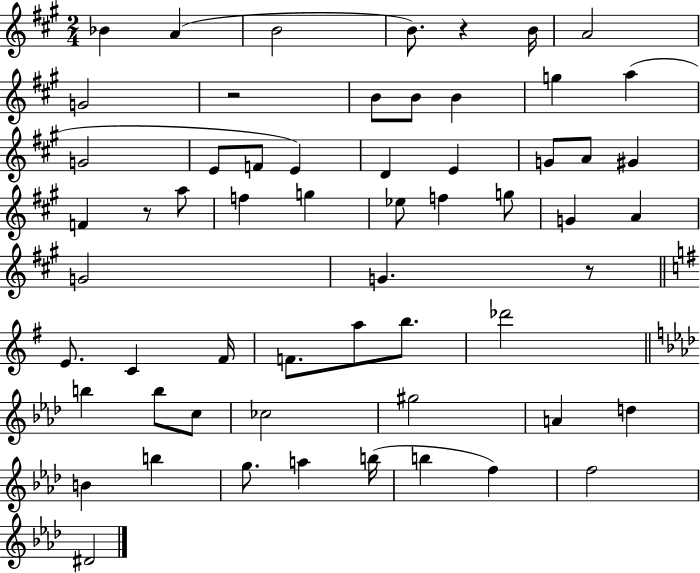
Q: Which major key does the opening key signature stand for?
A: A major